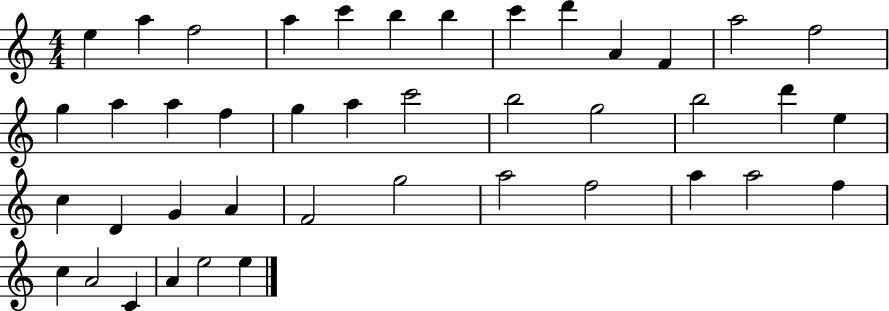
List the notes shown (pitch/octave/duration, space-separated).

E5/q A5/q F5/h A5/q C6/q B5/q B5/q C6/q D6/q A4/q F4/q A5/h F5/h G5/q A5/q A5/q F5/q G5/q A5/q C6/h B5/h G5/h B5/h D6/q E5/q C5/q D4/q G4/q A4/q F4/h G5/h A5/h F5/h A5/q A5/h F5/q C5/q A4/h C4/q A4/q E5/h E5/q